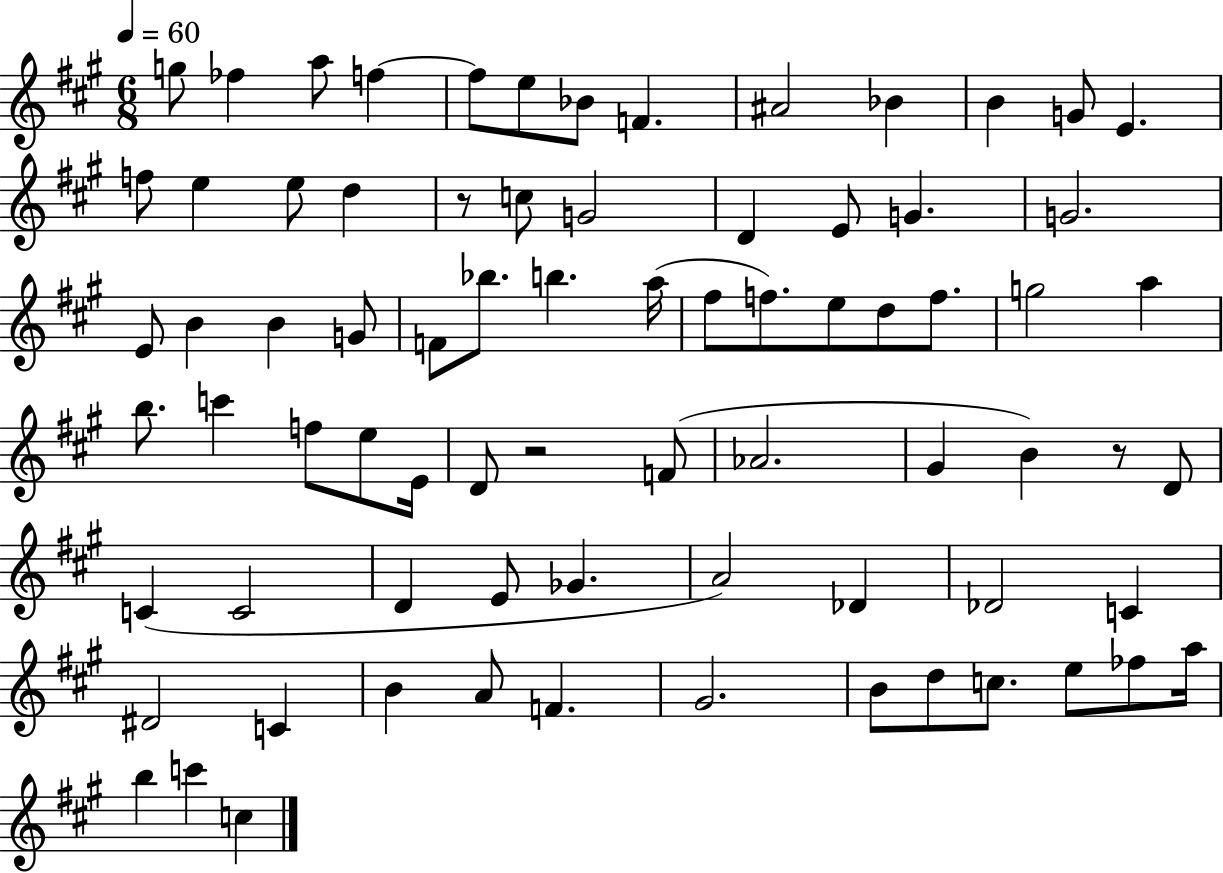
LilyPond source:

{
  \clef treble
  \numericTimeSignature
  \time 6/8
  \key a \major
  \tempo 4 = 60
  g''8 fes''4 a''8 f''4~ | f''8 e''8 bes'8 f'4. | ais'2 bes'4 | b'4 g'8 e'4. | \break f''8 e''4 e''8 d''4 | r8 c''8 g'2 | d'4 e'8 g'4. | g'2. | \break e'8 b'4 b'4 g'8 | f'8 bes''8. b''4. a''16( | fis''8 f''8.) e''8 d''8 f''8. | g''2 a''4 | \break b''8. c'''4 f''8 e''8 e'16 | d'8 r2 f'8( | aes'2. | gis'4 b'4) r8 d'8 | \break c'4( c'2 | d'4 e'8 ges'4. | a'2) des'4 | des'2 c'4 | \break dis'2 c'4 | b'4 a'8 f'4. | gis'2. | b'8 d''8 c''8. e''8 fes''8 a''16 | \break b''4 c'''4 c''4 | \bar "|."
}